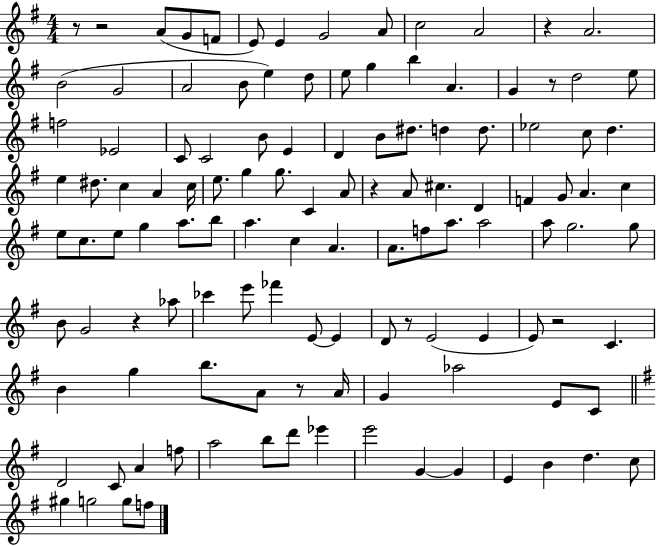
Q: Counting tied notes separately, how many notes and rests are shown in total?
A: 120